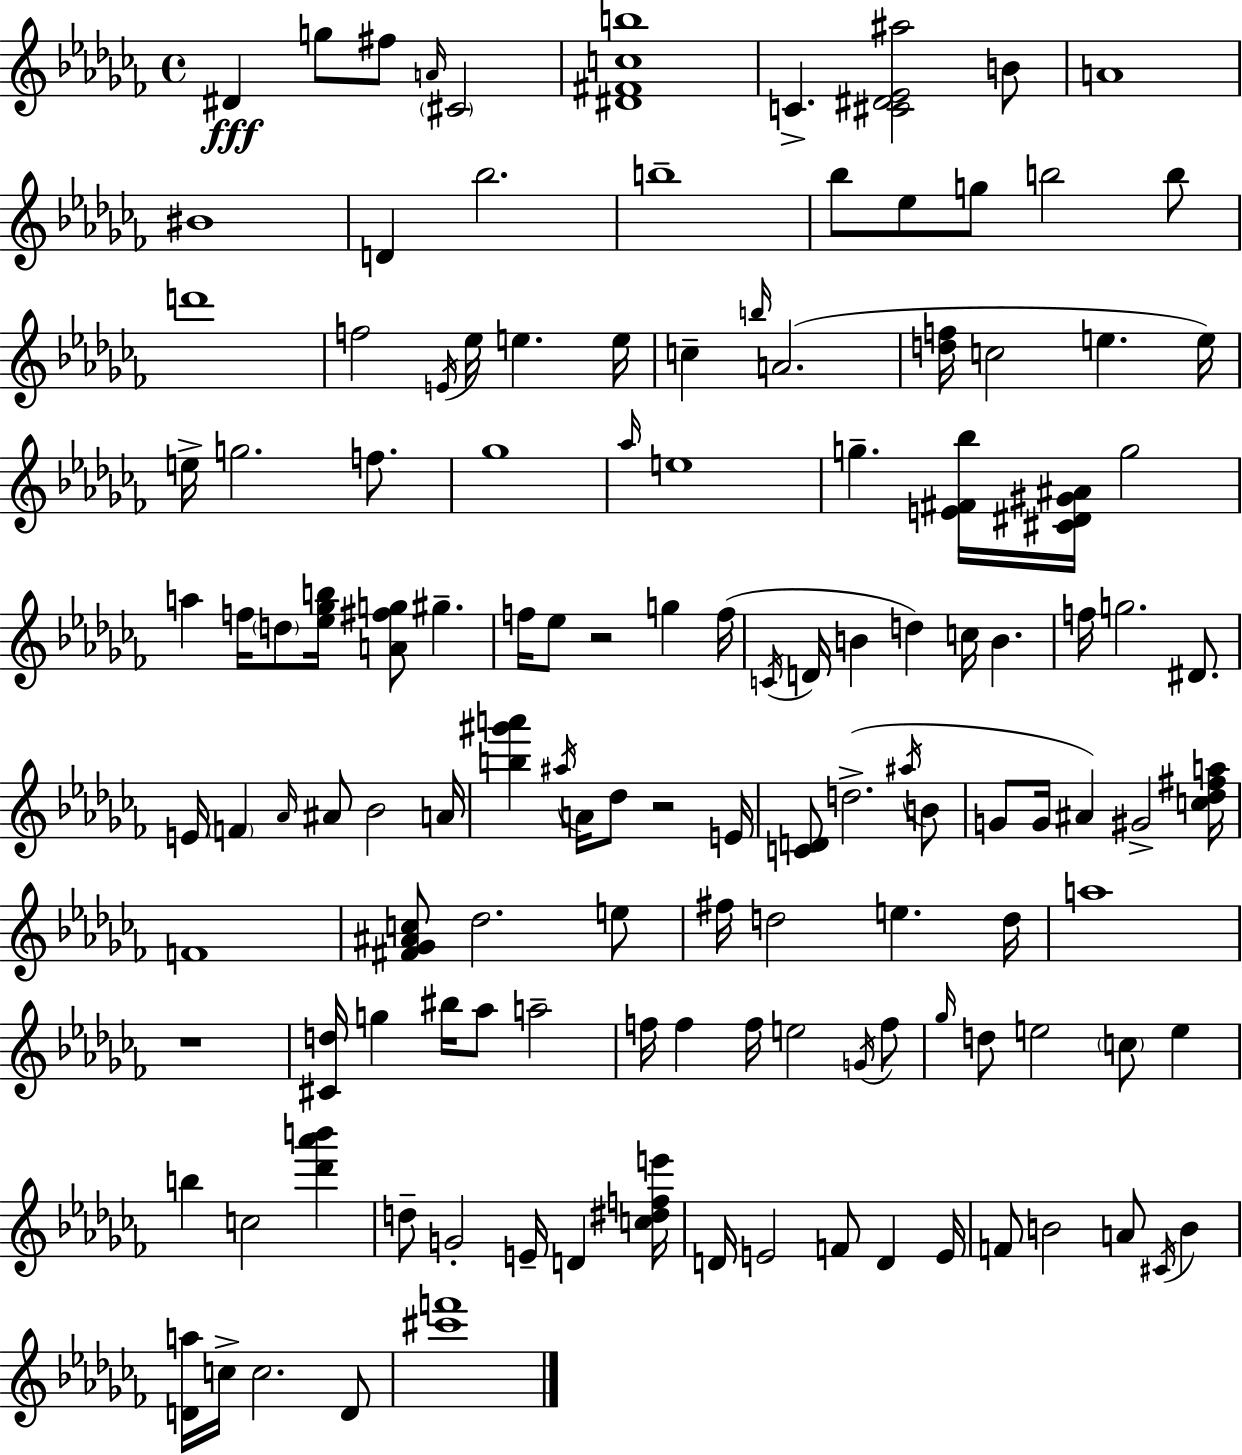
D#4/q G5/e F#5/e {A4/s} C#4/h [D#4,F#4,C5,B5]/w C4/q. [C#4,D#4,Eb4,A#5]/h B4/e A4/w B#4/w D4/q Bb5/h. B5/w Bb5/e Eb5/e G5/e B5/h B5/e D6/w F5/h {E4/s} Eb5/s E5/q. E5/s C5/q {B5/s} A4/h. [D5,F5]/s C5/h E5/q. E5/s E5/s G5/h. F5/e. Gb5/w {Ab5/s} E5/w G5/q. [E4,F#4,Bb5]/s [C#4,D#4,G#4,A#4]/s G5/h A5/q F5/s D5/e [Eb5,Gb5,B5]/s [A4,F#5,G5]/e G#5/q. F5/s Eb5/e R/h G5/q F5/s {C4/s} D4/s B4/q D5/q C5/s B4/q. F5/s G5/h. D#4/e. E4/s F4/q {Ab4/s} A#4/e Bb4/h A4/s [B5,G#6,A6]/q {A#5/s} A4/s Db5/e R/h E4/s [C4,D4]/e D5/h. {A#5/s} B4/e G4/e G4/s A#4/q G#4/h [C5,Db5,F#5,A5]/s F4/w [F#4,Gb4,A#4,C5]/e Db5/h. E5/e F#5/s D5/h E5/q. D5/s A5/w R/w [C#4,D5]/s G5/q B#5/s Ab5/e A5/h F5/s F5/q F5/s E5/h {G4/s} F5/e {Gb5/s} D5/e E5/h C5/e E5/q B5/q C5/h [Db6,Ab6,B6]/q D5/e G4/h E4/s D4/q [C5,D#5,F5,E6]/s D4/s E4/h F4/e D4/q E4/s F4/e B4/h A4/e {C#4/s} B4/q [D4,A5]/s C5/s C5/h. D4/e [C#6,F6]/w